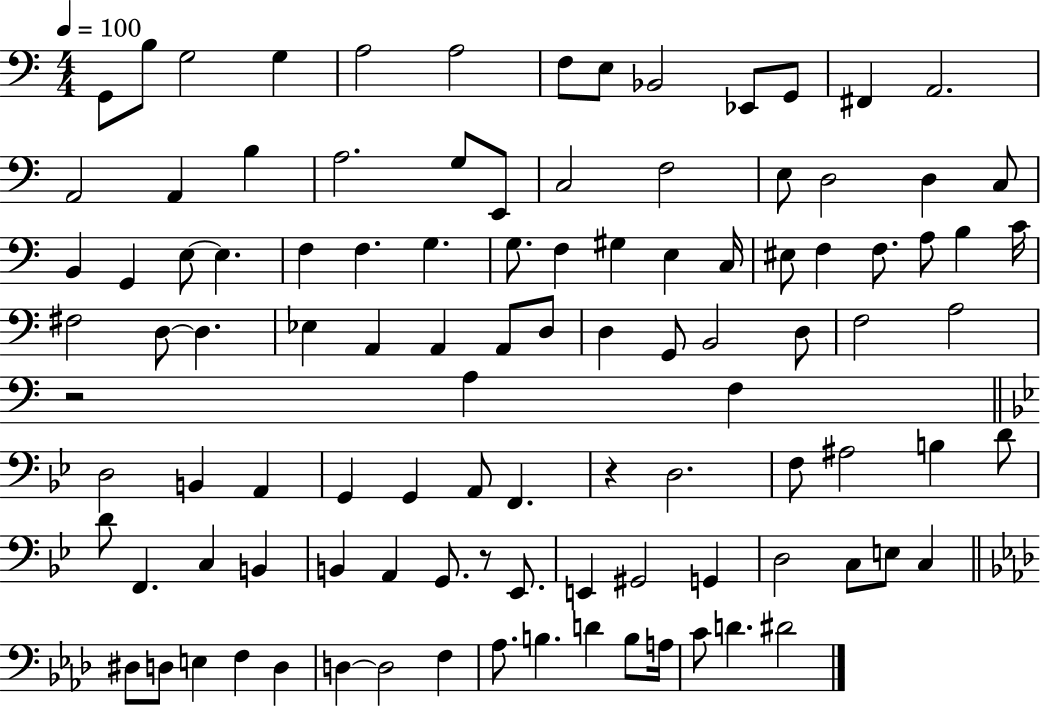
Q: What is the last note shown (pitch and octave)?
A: D#4